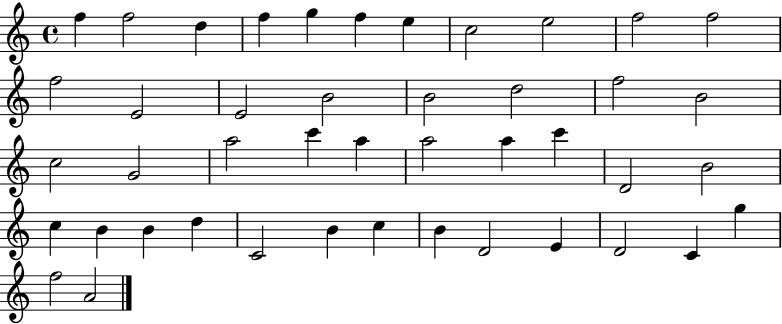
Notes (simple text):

F5/q F5/h D5/q F5/q G5/q F5/q E5/q C5/h E5/h F5/h F5/h F5/h E4/h E4/h B4/h B4/h D5/h F5/h B4/h C5/h G4/h A5/h C6/q A5/q A5/h A5/q C6/q D4/h B4/h C5/q B4/q B4/q D5/q C4/h B4/q C5/q B4/q D4/h E4/q D4/h C4/q G5/q F5/h A4/h